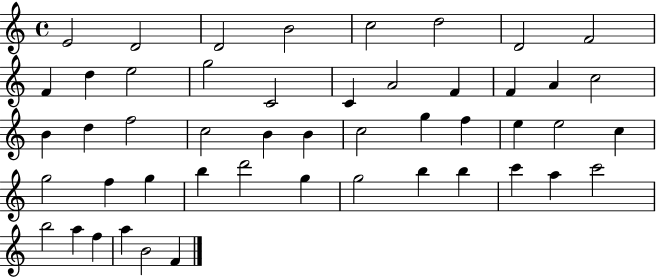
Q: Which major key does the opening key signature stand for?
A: C major